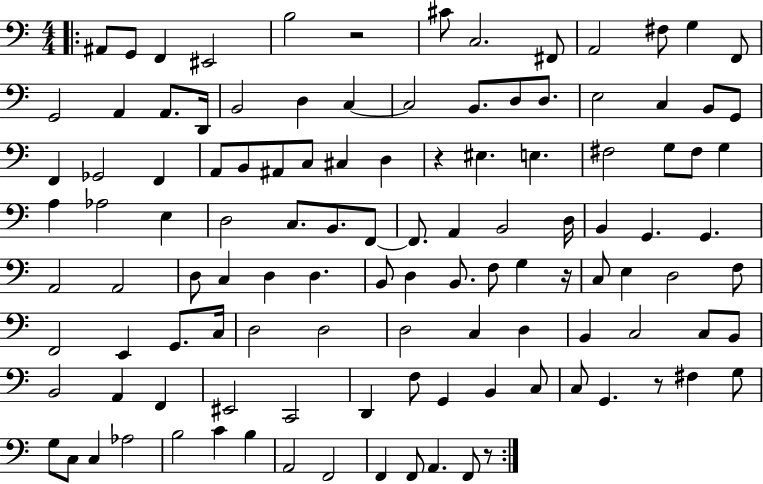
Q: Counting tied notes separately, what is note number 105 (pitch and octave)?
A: B3